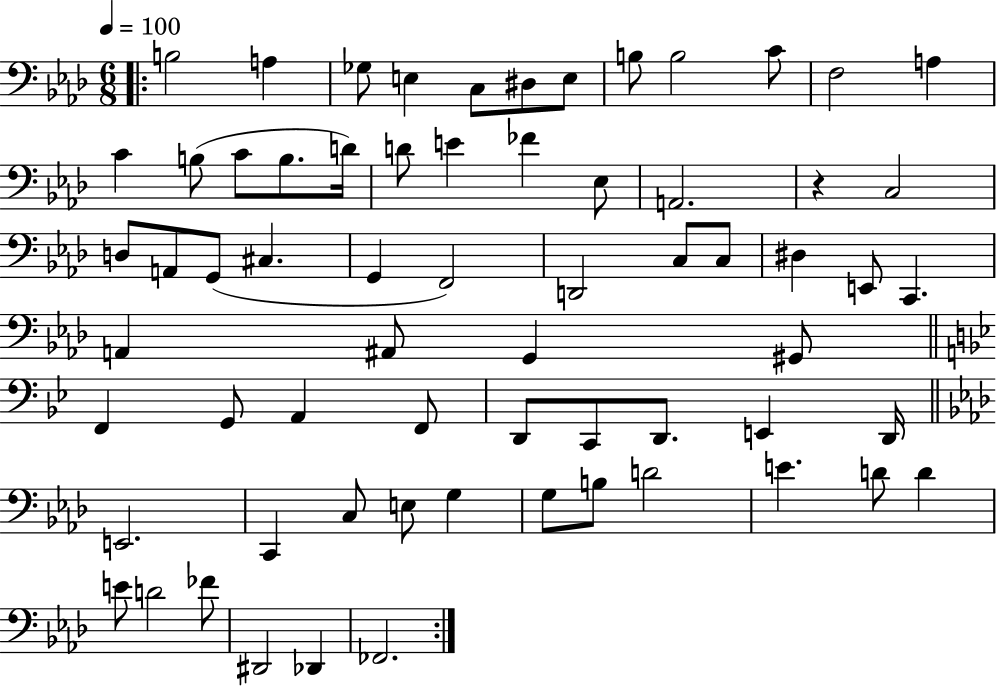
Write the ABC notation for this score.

X:1
T:
M:6/8
L:1/8
Q:1/4=100
K:Ab clef=bass
|: =B,4 =A,2 | _G, =E,2 C, ^D, =E, | =B, =B,4 C | F,4 =A,2 |
C2 (=B, C =B,3/2 =D/2) | =D =E2 _F2 _E, | =A,,6 | z2 C,4 |
=D, =A,, (G,, ^C,3 | G,,2 F,,4) | =D,,4 C, C, | ^D,2 =E,, C,,3 |
=A,,2 ^A,, G,,2 ^G,, ||
K:Gm clef=bass
F,,2 G,, A,,2 F,, | D,, C,, D,,3/2 =E,,2 D,,/2 ||
K:Ab clef=bass
=E,,6 | C,,2 C, =E, G,2 | G, =B, =D4 | =E3 =D =D2 |
=E =D4 _F | ^D,,4 _D,,2 | _F,,6 :|